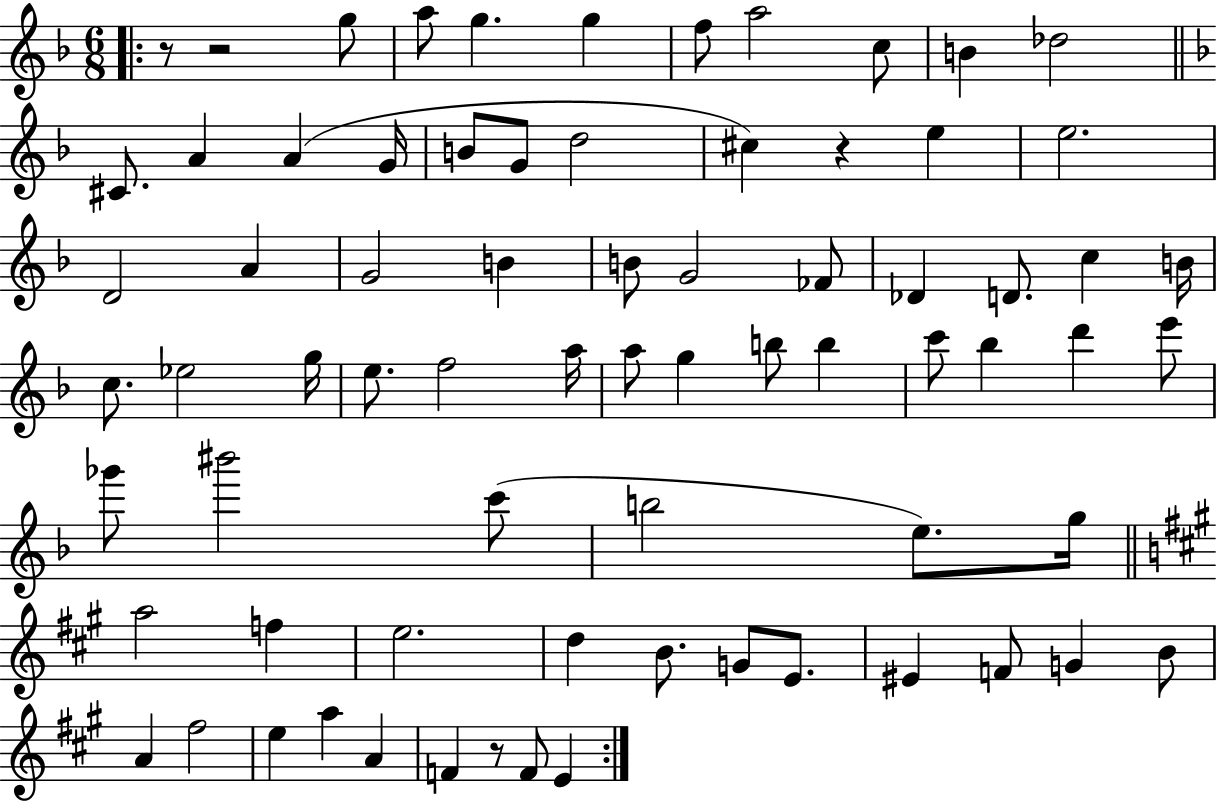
R/e R/h G5/e A5/e G5/q. G5/q F5/e A5/h C5/e B4/q Db5/h C#4/e. A4/q A4/q G4/s B4/e G4/e D5/h C#5/q R/q E5/q E5/h. D4/h A4/q G4/h B4/q B4/e G4/h Fb4/e Db4/q D4/e. C5/q B4/s C5/e. Eb5/h G5/s E5/e. F5/h A5/s A5/e G5/q B5/e B5/q C6/e Bb5/q D6/q E6/e Gb6/e B#6/h C6/e B5/h E5/e. G5/s A5/h F5/q E5/h. D5/q B4/e. G4/e E4/e. E#4/q F4/e G4/q B4/e A4/q F#5/h E5/q A5/q A4/q F4/q R/e F4/e E4/q